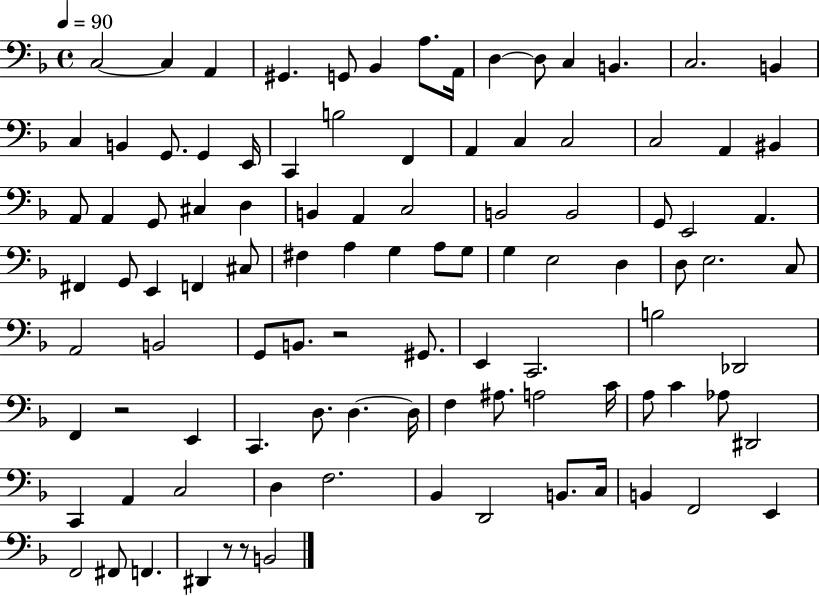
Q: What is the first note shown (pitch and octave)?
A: C3